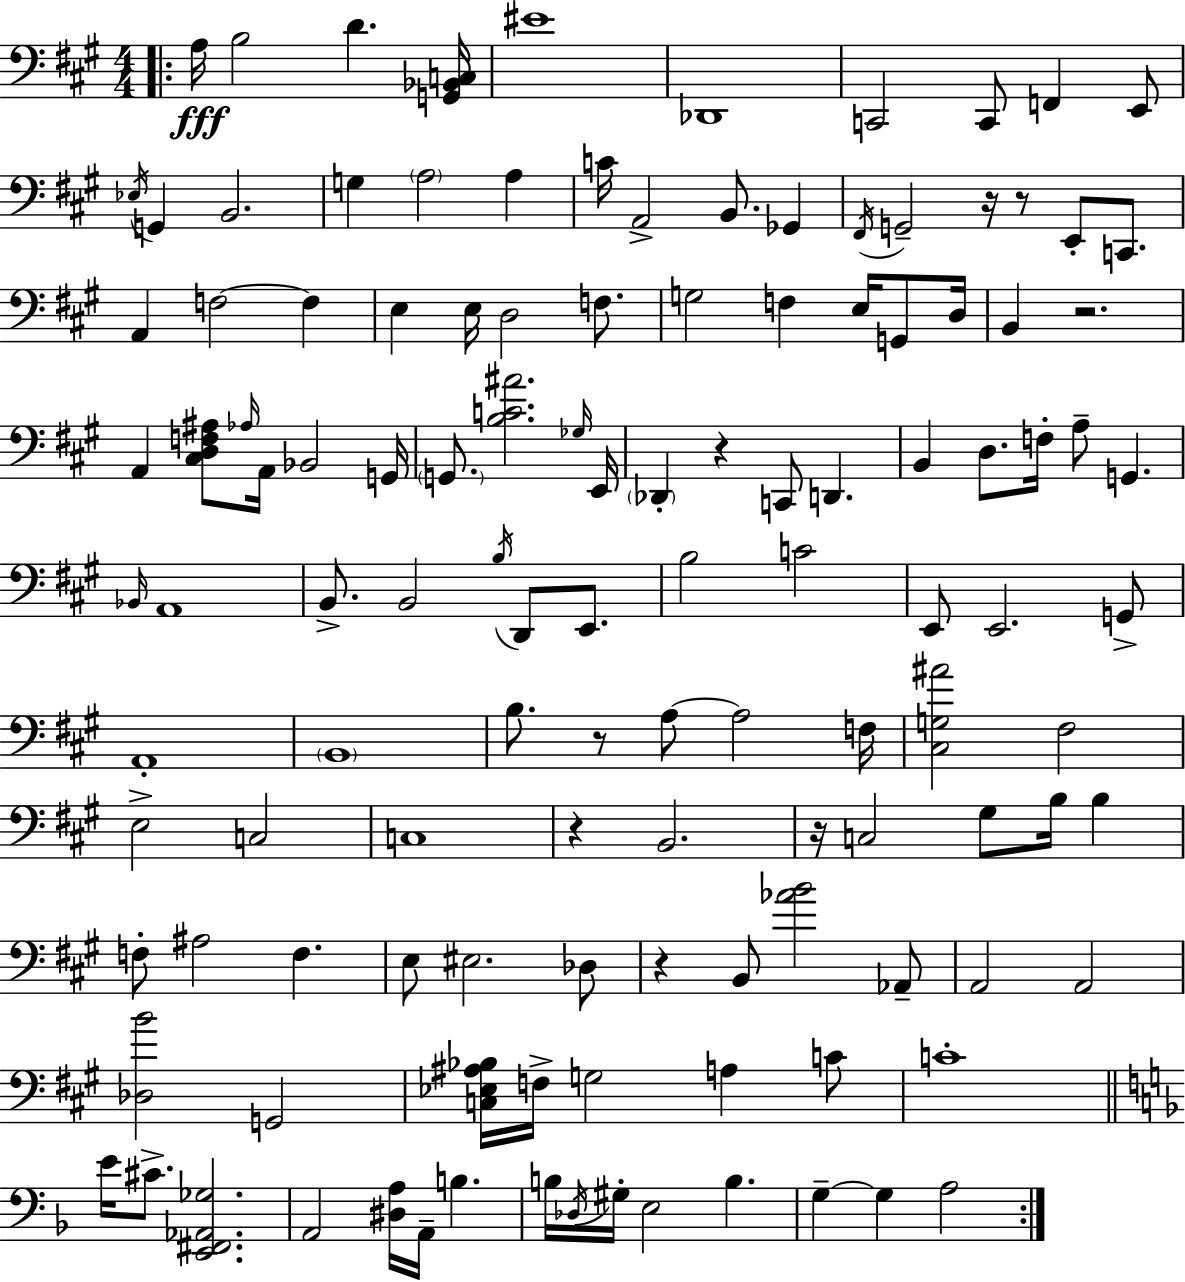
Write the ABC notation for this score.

X:1
T:
M:4/4
L:1/8
K:A clef=bass
|: !fff!A,/2 B,4 D3 [=G,,_B,,=C,]/2 | ^E8 | _D,,8 | =C,,4 =C,, =F,,2 E,, |
{/_E,/2} =G,,2 B,,6 | =G,2 A,4 A,2 | =C/2 !accent!A,,4 B,,3/2 _G,,2 | {/F,,/2} !tenuto!=G,,4 z/2 z .E,, =C,,3/2 |
A,,2 =F,4- =F,2 | E,2 E,/2 D,4 =F,3/2 | =G,4 =F,2 E,/2 =G,, D,/2 | B,,2 z6 |
A,,2 [C,D,=F,^A,] {_A,/2} =A,,/2 _B,,4 =G,,/2 | =G,,3/2 [B,=C^A]6 {_G,/2} E,,/2 | ._D,,2 z2 =C,, =D,,3 | B,,2 D,3/2 .=F,/2 !tenuto!A, =G,,3 |
{_B,,/2} A,,8 | !accent!B,,3/2 B,,4 {/B,/2} D,, E,,3/2 | B,4 =C4 | E,, E,,6 !accent!=G,, |
.A,,8 | B,,8 | B,3/2 z A,- A,4 =F,/2 | [C,=G,^A]4 F,4 |
!accent!E,4 =C,4 | =C,8 | z2 B,,6 | z/2 =C,4 G, B,/2 B,2 |
.=F, ^A,4 =F,3 | E, ^E,6 _D, | z2 B,, [_AB]4 !tenuto!_A,, | A,,4 A,,4 |
[_D,B]4 =G,,4 | [=C,_E,^A,_B,]/2 !accent!=F,/2 =G,4 =A,2 =C | .=C8 ||
K:F clef=bass
E/2 !accent!^C3/2 [E,,^F,,_A,,_G,]6 | A,,4 [^D,A,]/2 !tenuto!A,,/2 =B,3 | =B,/2 {/_D,/2} .^G,/2 E,4 =B,3 | !tenuto!G,2- G,2 A,4 :|